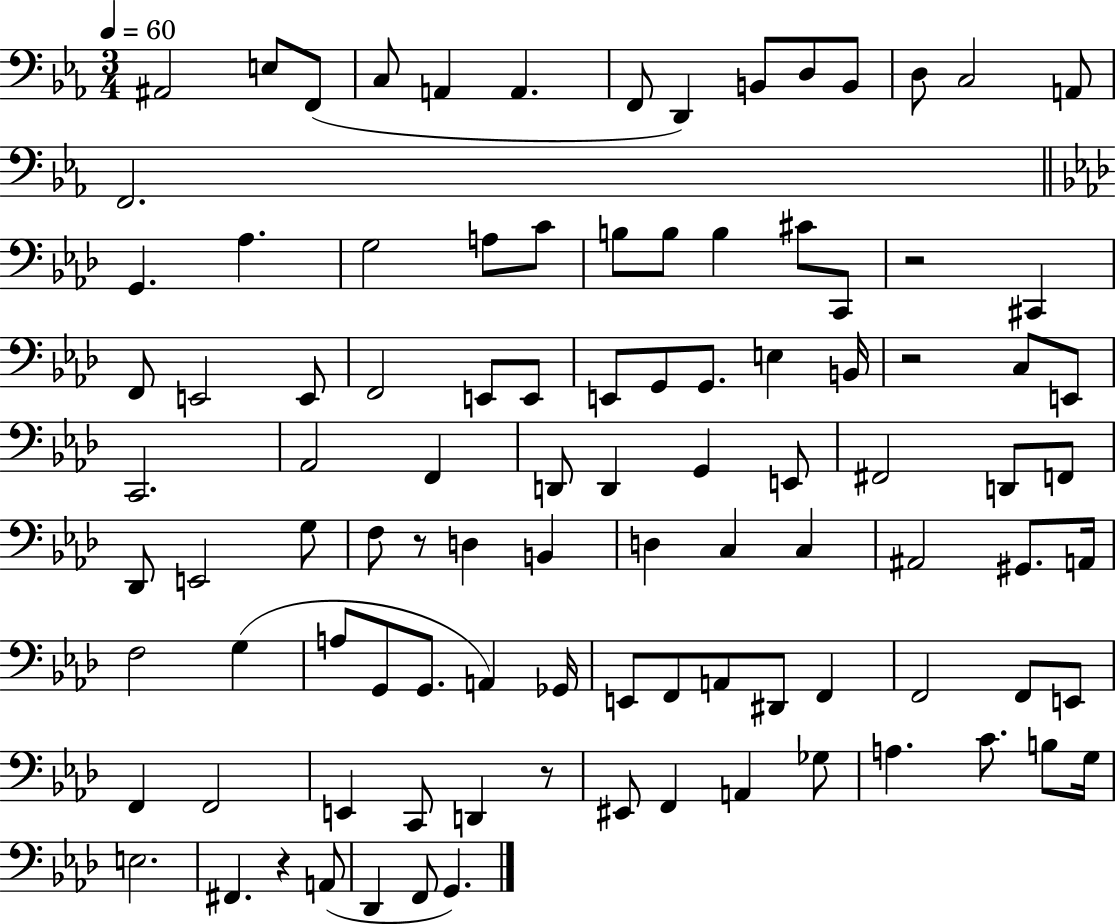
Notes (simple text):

A#2/h E3/e F2/e C3/e A2/q A2/q. F2/e D2/q B2/e D3/e B2/e D3/e C3/h A2/e F2/h. G2/q. Ab3/q. G3/h A3/e C4/e B3/e B3/e B3/q C#4/e C2/e R/h C#2/q F2/e E2/h E2/e F2/h E2/e E2/e E2/e G2/e G2/e. E3/q B2/s R/h C3/e E2/e C2/h. Ab2/h F2/q D2/e D2/q G2/q E2/e F#2/h D2/e F2/e Db2/e E2/h G3/e F3/e R/e D3/q B2/q D3/q C3/q C3/q A#2/h G#2/e. A2/s F3/h G3/q A3/e G2/e G2/e. A2/q Gb2/s E2/e F2/e A2/e D#2/e F2/q F2/h F2/e E2/e F2/q F2/h E2/q C2/e D2/q R/e E#2/e F2/q A2/q Gb3/e A3/q. C4/e. B3/e G3/s E3/h. F#2/q. R/q A2/e Db2/q F2/e G2/q.